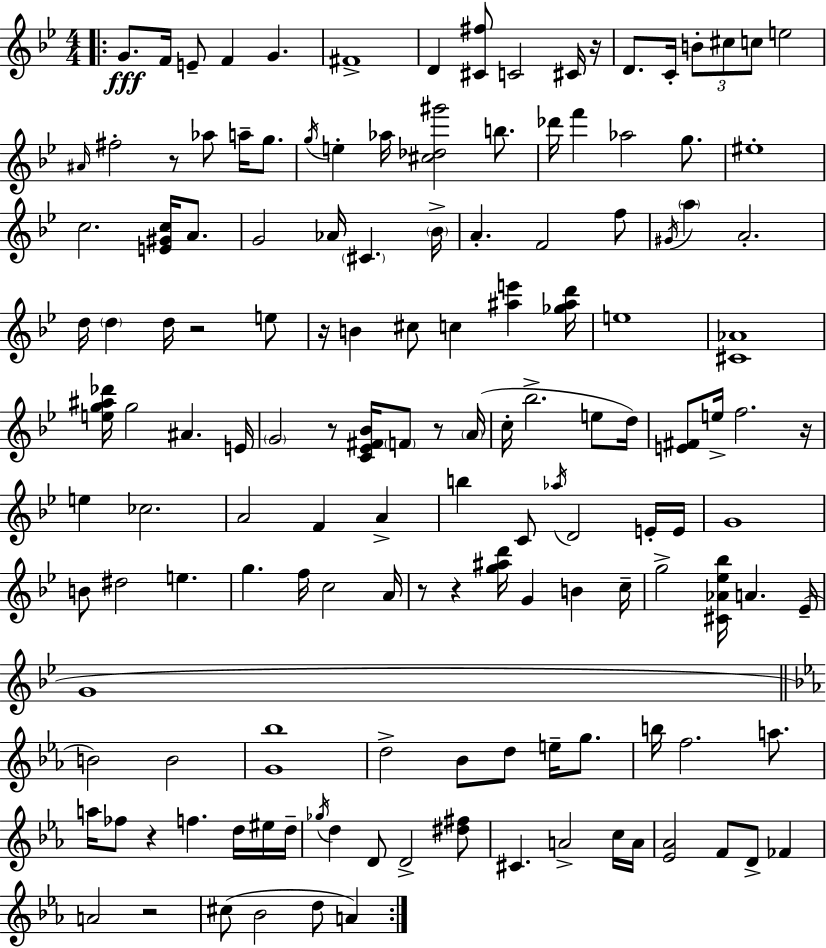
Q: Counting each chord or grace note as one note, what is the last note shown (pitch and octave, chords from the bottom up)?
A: A4